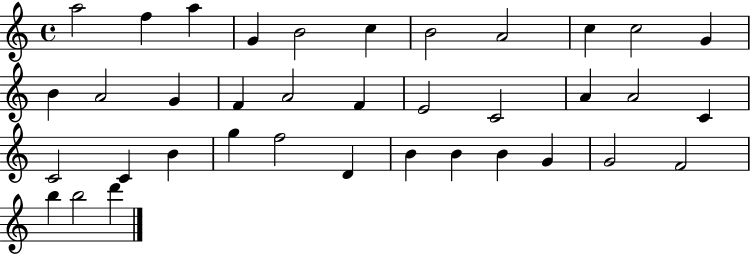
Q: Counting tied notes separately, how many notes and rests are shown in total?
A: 37